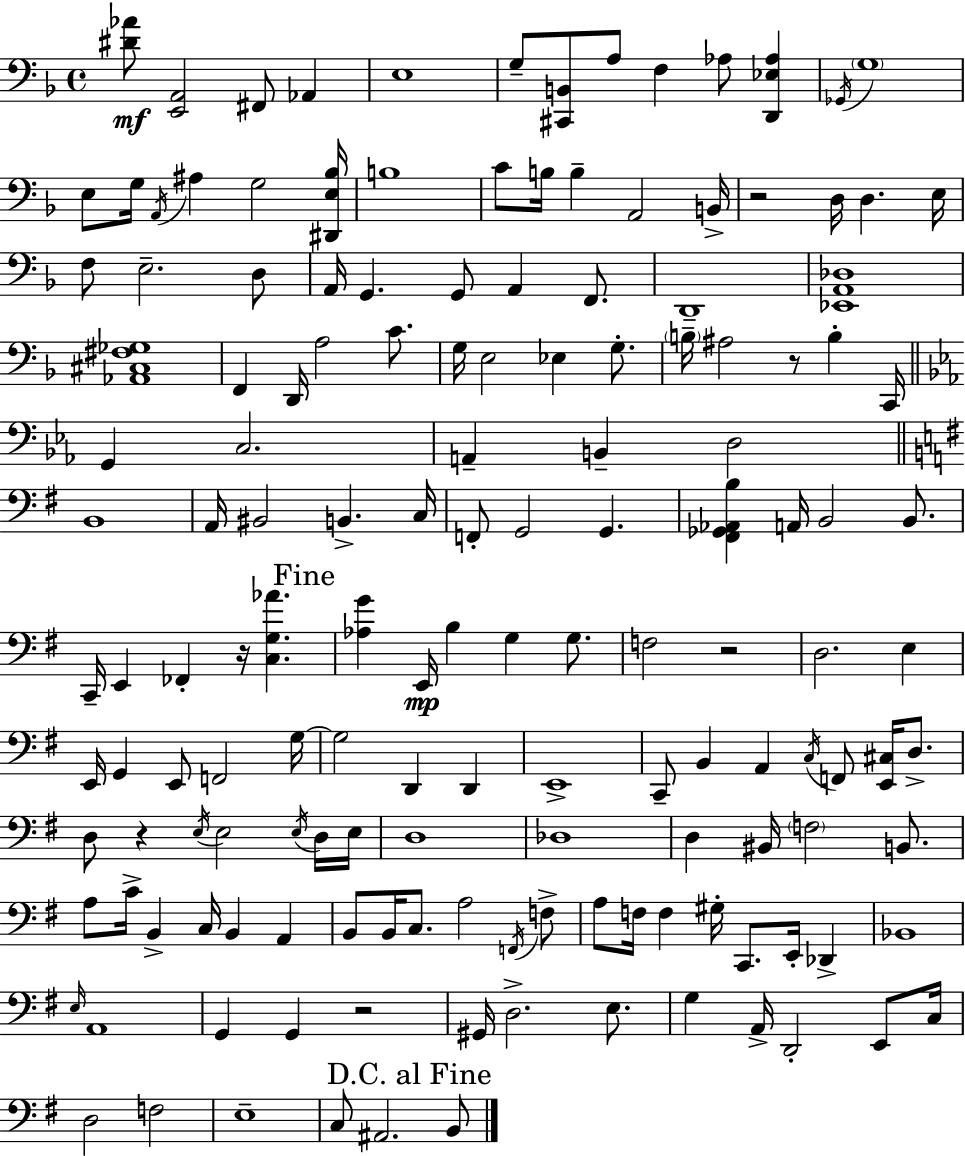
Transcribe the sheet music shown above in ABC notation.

X:1
T:
M:C
L:1/8
K:Dm clef=bass
!mf![^D_A] [E,,=A,,]4 ^F,, _A,,2 | E,8 | !tenuto!G, [^C,,=B,,] A, F,2 _A, [D,,_E,_A,]2 | {/_G,,/2} =G,8 |
E, G,/2 {/A,,/2} ^A,2 G,4 [^D,,E,B,]/2 | =B,8 | C =B,/2 !tenuto!=B,2 A,,4 !accent!=B,,/2 | z4 D,/2 D,3 E,/2 |
F, !tenuto!E,6 D, | A,,/2 G,,3 G,, A,,2 F,,3/2 | !tenuto!D,,8 | [_E,,A,,_D,]8 |
[_A,,^C,^F,_G,]8 | F,,2 D,,/2 A,4 C3/2 | G,/2 E,4 _E,2 .G,3/2 | !tenuto!=B,/2 ^A,4 z .=B,2 C,,/2 ||
K:Eb clef=bass
G,,2 C,6 | !tenuto!=A,,2 !tenuto!=B,,2 D,4 ||
K:Em clef=bass
B,,8 | A,,/2 ^B,,4 !accent!=B,,3 C,/2 | .=F,, G,,4 G,,3 | [F,,_G,,_A,,B,]2 =A,,/2 B,,4 B,,3/2 |
!tenuto!C,,/2 E,,2 ._F,,2 z/2 [C,G,_A]3 "^Fine"| [_A,G]2 !mp!E,,/2 B,2 G,2 G,3/2 | =F,4 z4 | D,6 E,2 |
E,,/2 G,,2 E,, =F,,4 G,/2- | G,4 D,,2 D,,2 | !accent!E,,8 | !tenuto!C,, B,,2 A,,2 {/C,/2} =F,, [E,,^C,]/2 !accent!D,3/2 |
D, z2 {/E,/2} E,4 {/E,/2} D,/2 E,/2 | D,8 | _D,8 | D,2 ^B,,/2 =F,4 =B,,3/2 |
A, !accent!C/2 !accent!B,,2 C,/2 B,,2 A,,2 | B,, B,,/2 C,3/2 A,4 {/=F,,/2} !accent!=F, | A, =F,/2 =F,2 .^G,/2 C,,3/2 .E,,/2 !accent!_D,,2 | _B,,8 |
{E,/2} A,,8 | G,,2 G,,2 z4 | ^G,,/2 !accent!D,6 E,3/2 | G,2 !accent!A,,/2 .D,,4 E,, C,/2 |
D,4 =F,4 | !tenuto!E,8 | C, ^A,,6 B,, "^D.C. al Fine"|]